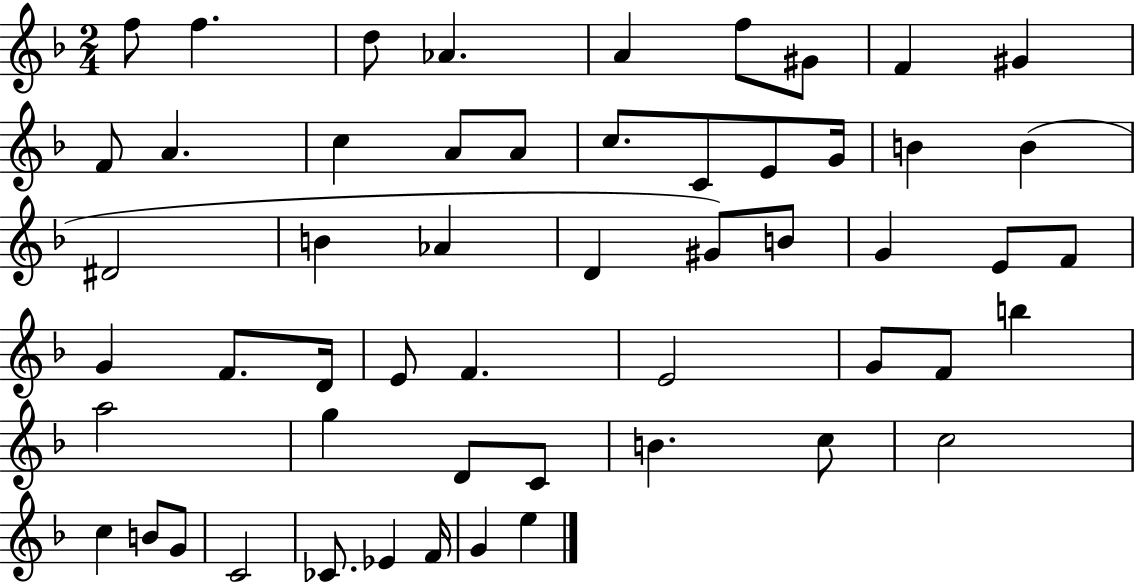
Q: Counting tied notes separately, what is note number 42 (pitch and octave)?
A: C4